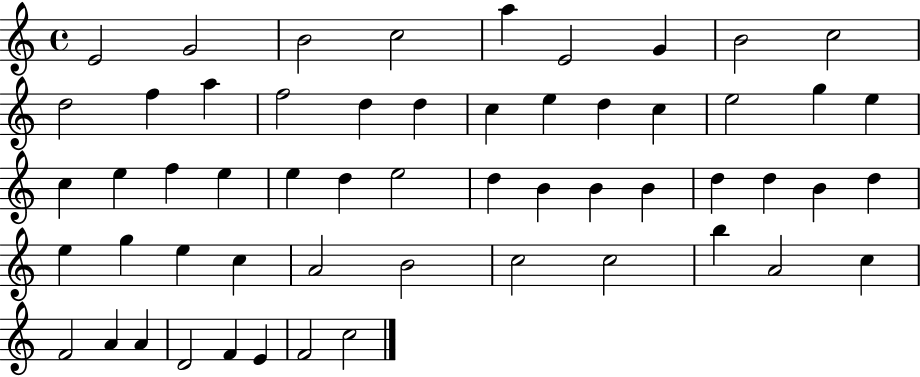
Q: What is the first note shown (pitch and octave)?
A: E4